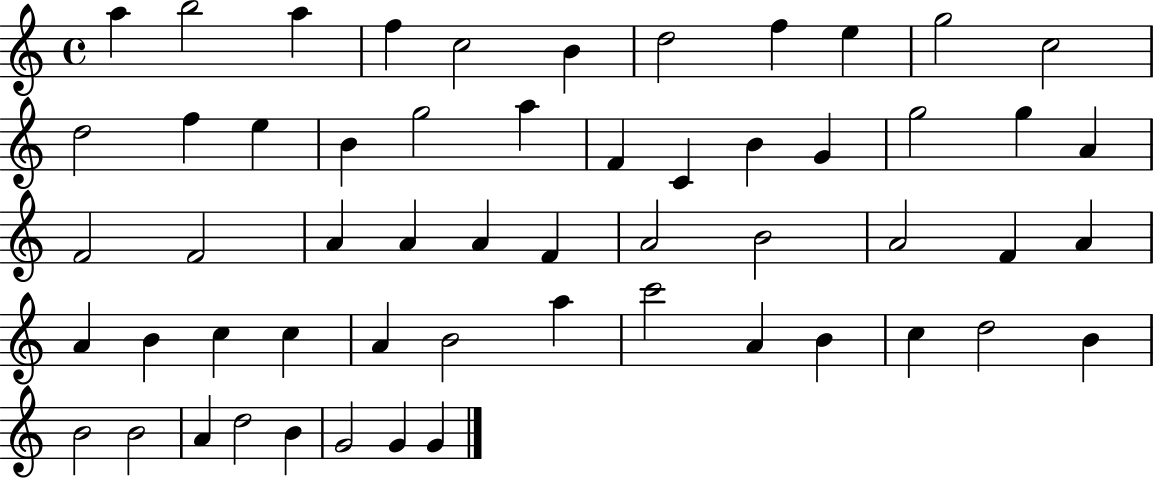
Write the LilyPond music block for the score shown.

{
  \clef treble
  \time 4/4
  \defaultTimeSignature
  \key c \major
  a''4 b''2 a''4 | f''4 c''2 b'4 | d''2 f''4 e''4 | g''2 c''2 | \break d''2 f''4 e''4 | b'4 g''2 a''4 | f'4 c'4 b'4 g'4 | g''2 g''4 a'4 | \break f'2 f'2 | a'4 a'4 a'4 f'4 | a'2 b'2 | a'2 f'4 a'4 | \break a'4 b'4 c''4 c''4 | a'4 b'2 a''4 | c'''2 a'4 b'4 | c''4 d''2 b'4 | \break b'2 b'2 | a'4 d''2 b'4 | g'2 g'4 g'4 | \bar "|."
}